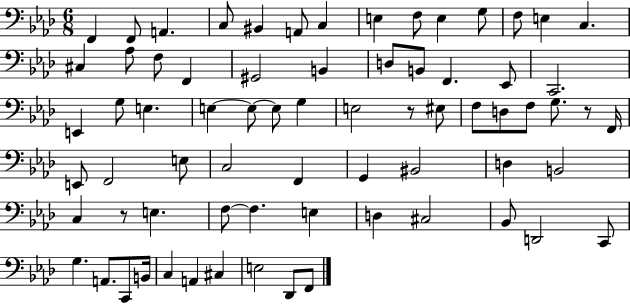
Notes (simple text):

F2/q F2/e A2/q. C3/e B#2/q A2/e C3/q E3/q F3/e E3/q G3/e F3/e E3/q C3/q. C#3/q Ab3/e F3/e F2/q G#2/h B2/q D3/e B2/e F2/q. Eb2/e C2/h. E2/q G3/e E3/q. E3/q E3/e E3/e G3/q E3/h R/e E#3/e F3/e D3/e F3/e G3/e. R/e F2/s E2/e F2/h E3/e C3/h F2/q G2/q B#2/h D3/q B2/h C3/q R/e E3/q. F3/e F3/q. E3/q D3/q C#3/h Bb2/e D2/h C2/e G3/q. A2/e. C2/e B2/s C3/q A2/q C#3/q E3/h Db2/e F2/e